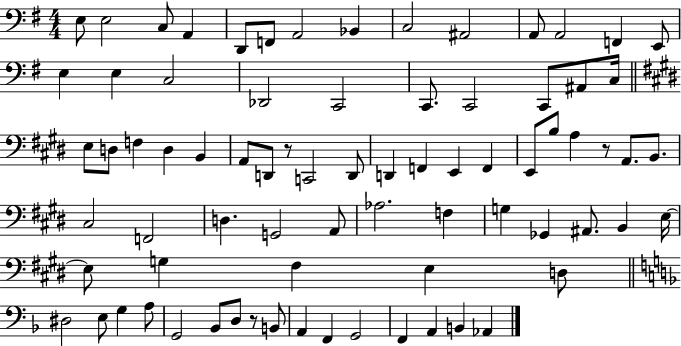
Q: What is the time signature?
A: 4/4